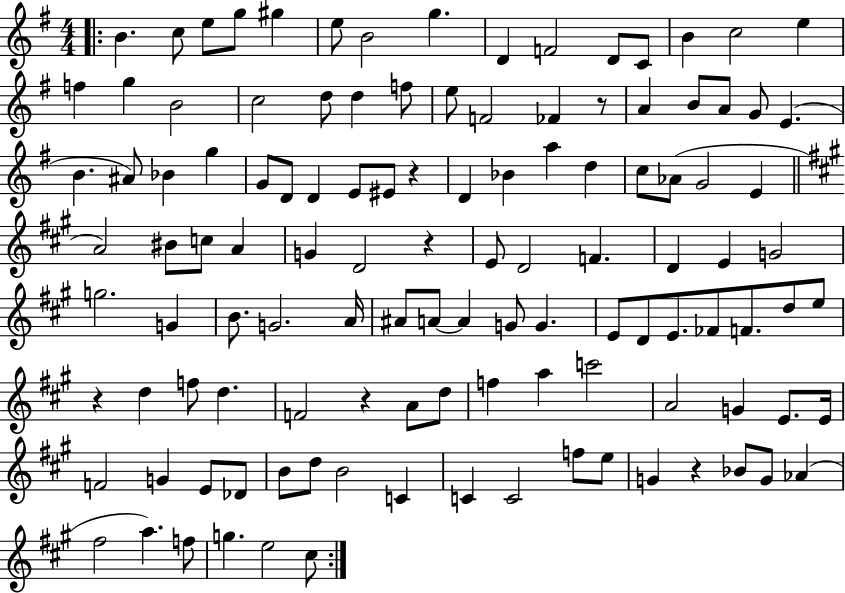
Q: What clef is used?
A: treble